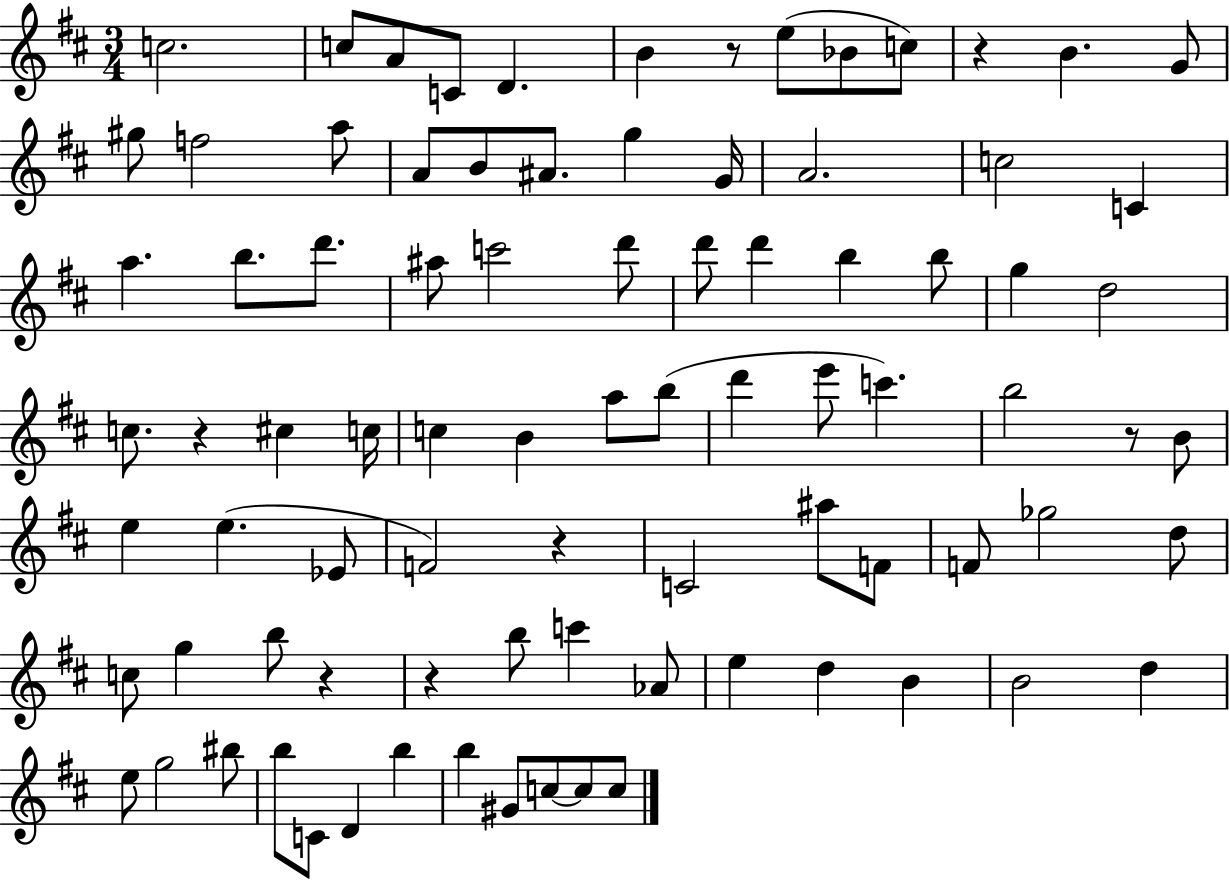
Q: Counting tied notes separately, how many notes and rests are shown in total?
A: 86